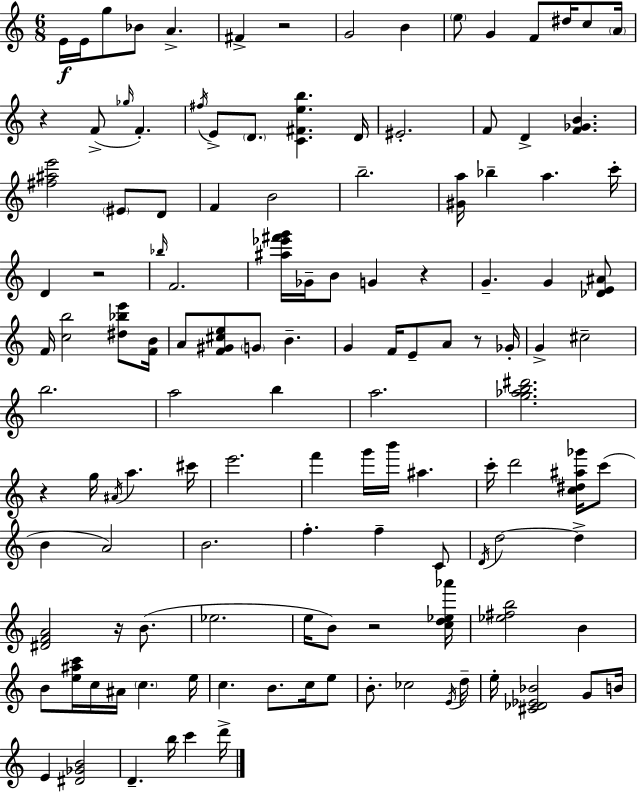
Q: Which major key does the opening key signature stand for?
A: C major